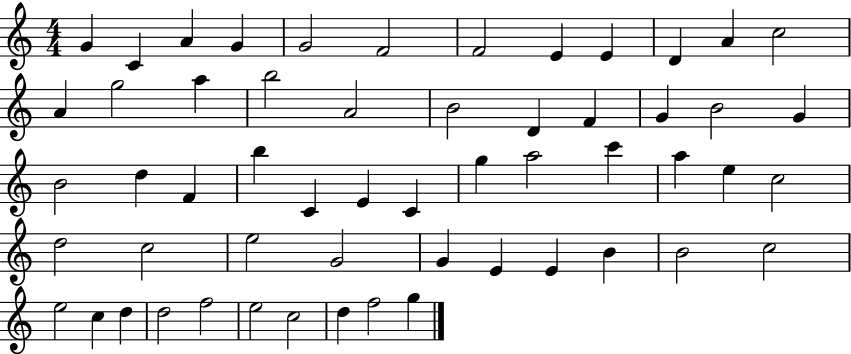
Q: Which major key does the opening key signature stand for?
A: C major